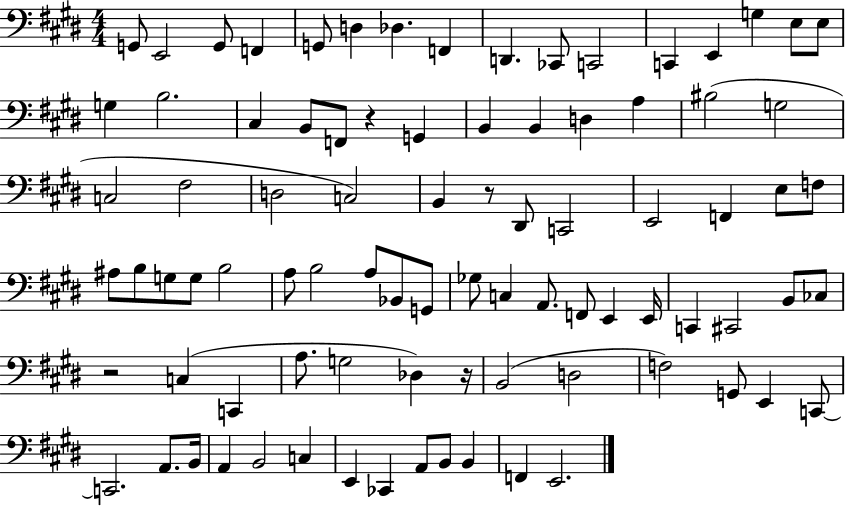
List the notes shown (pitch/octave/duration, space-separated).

G2/e E2/h G2/e F2/q G2/e D3/q Db3/q. F2/q D2/q. Cb2/e C2/h C2/q E2/q G3/q E3/e E3/e G3/q B3/h. C#3/q B2/e F2/e R/q G2/q B2/q B2/q D3/q A3/q B#3/h G3/h C3/h F#3/h D3/h C3/h B2/q R/e D#2/e C2/h E2/h F2/q E3/e F3/e A#3/e B3/e G3/e G3/e B3/h A3/e B3/h A3/e Bb2/e G2/e Gb3/e C3/q A2/e. F2/e E2/q E2/s C2/q C#2/h B2/e Cb3/e R/h C3/q C2/q A3/e. G3/h Db3/q R/s B2/h D3/h F3/h G2/e E2/q C2/e C2/h. A2/e. B2/s A2/q B2/h C3/q E2/q Cb2/q A2/e B2/e B2/q F2/q E2/h.